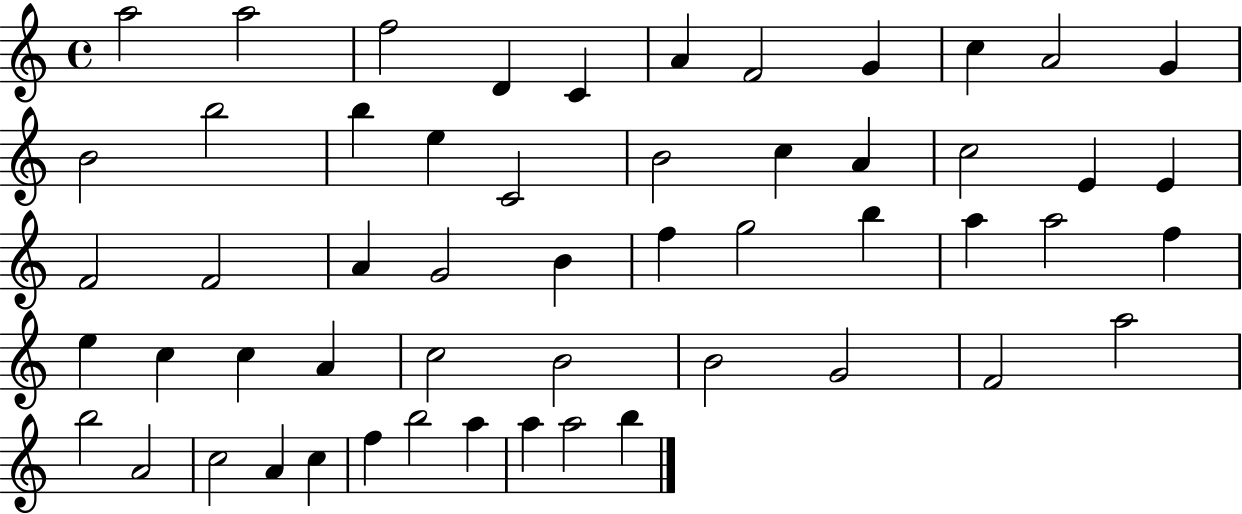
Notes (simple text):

A5/h A5/h F5/h D4/q C4/q A4/q F4/h G4/q C5/q A4/h G4/q B4/h B5/h B5/q E5/q C4/h B4/h C5/q A4/q C5/h E4/q E4/q F4/h F4/h A4/q G4/h B4/q F5/q G5/h B5/q A5/q A5/h F5/q E5/q C5/q C5/q A4/q C5/h B4/h B4/h G4/h F4/h A5/h B5/h A4/h C5/h A4/q C5/q F5/q B5/h A5/q A5/q A5/h B5/q